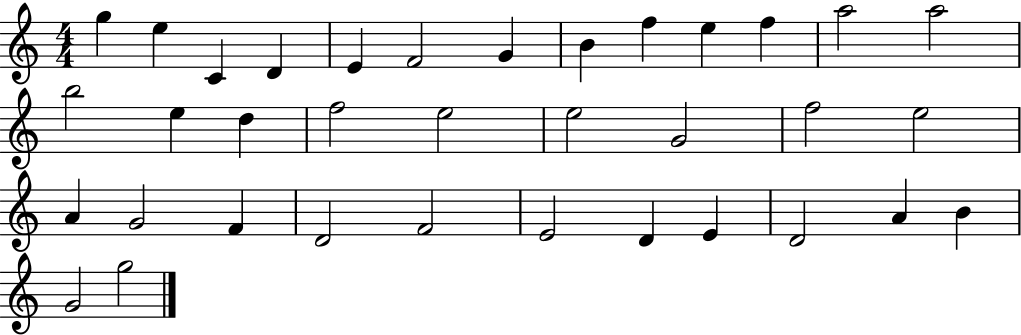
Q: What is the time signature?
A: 4/4